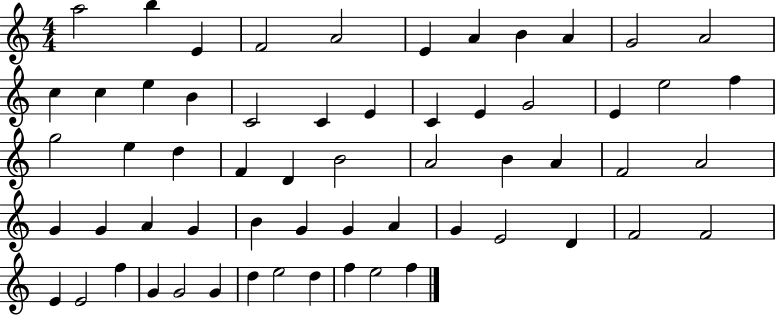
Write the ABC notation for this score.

X:1
T:
M:4/4
L:1/8
K:C
a4 b2 E2 | F4 A4 | E2 A2 B2 A2 | G4 A4 |
c2 c2 e2 B2 | C4 C2 E2 | C2 E2 G4 | E2 e4 f2 |
g4 e2 d2 | F2 D2 B4 | A4 B2 A2 | F4 A4 |
G2 G2 A2 G2 | B2 G2 G2 A2 | G2 E4 D2 | F4 F4 |
E2 E4 f2 | G2 G4 G2 | d2 e4 d2 | f2 e4 f2 |]